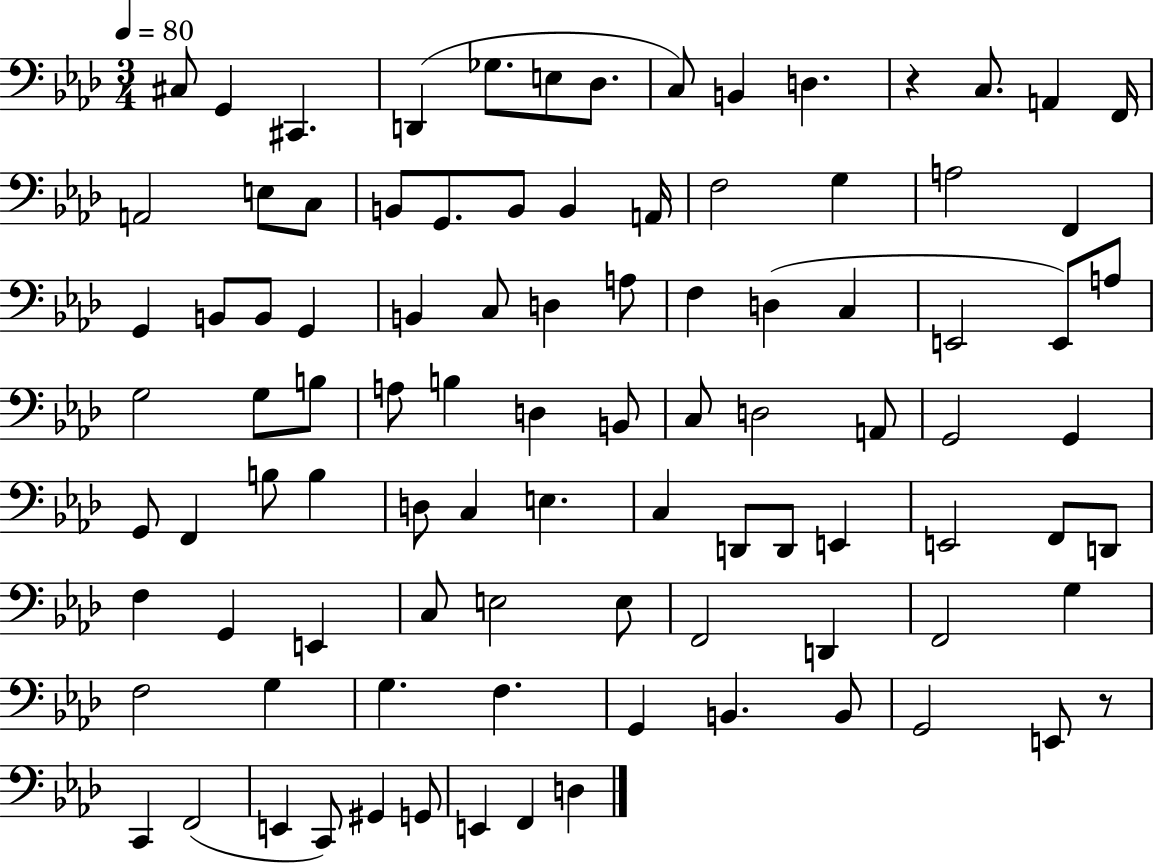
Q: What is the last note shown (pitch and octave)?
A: D3